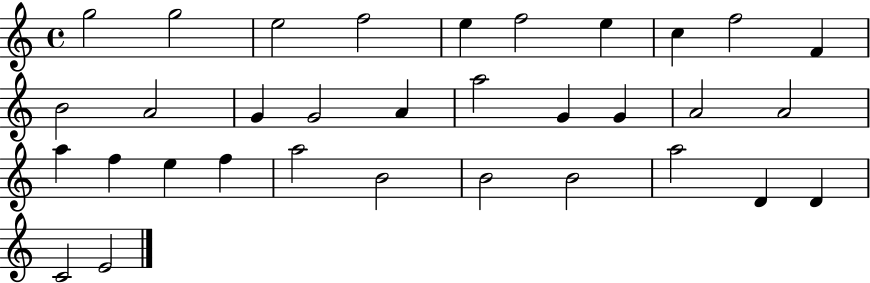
X:1
T:
M:C
L:1/8
K:C
g4 g4 | e4 f4 | e2 f4 e2 | c2 f4 F2 |
B4 A4 | G2 G4 A2 | a4 G2 G2 | A4 A4 |
a2 f2 e2 f2 | a4 B4 | B4 B4 | a4 D2 D2 |
C4 E4 |]